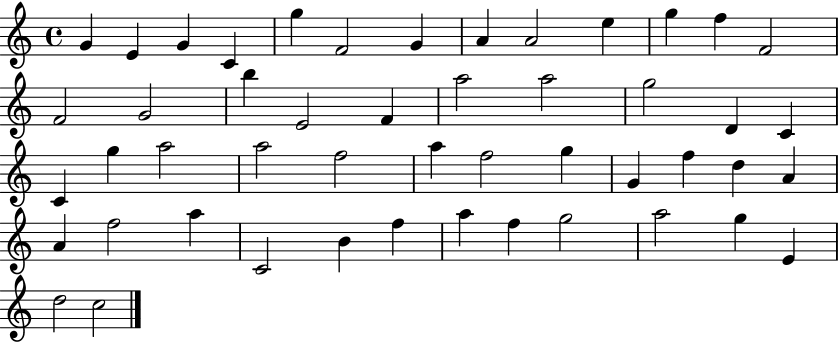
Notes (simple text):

G4/q E4/q G4/q C4/q G5/q F4/h G4/q A4/q A4/h E5/q G5/q F5/q F4/h F4/h G4/h B5/q E4/h F4/q A5/h A5/h G5/h D4/q C4/q C4/q G5/q A5/h A5/h F5/h A5/q F5/h G5/q G4/q F5/q D5/q A4/q A4/q F5/h A5/q C4/h B4/q F5/q A5/q F5/q G5/h A5/h G5/q E4/q D5/h C5/h